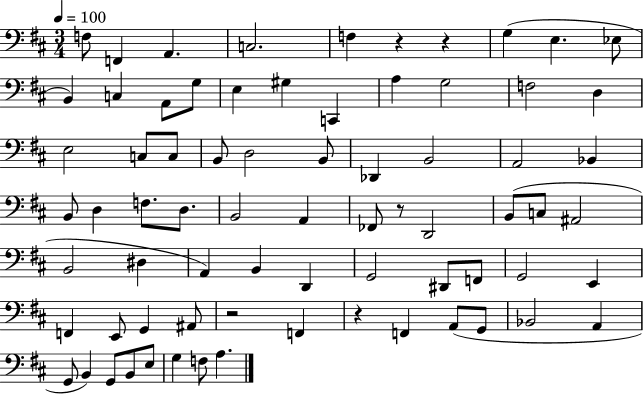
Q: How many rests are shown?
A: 5